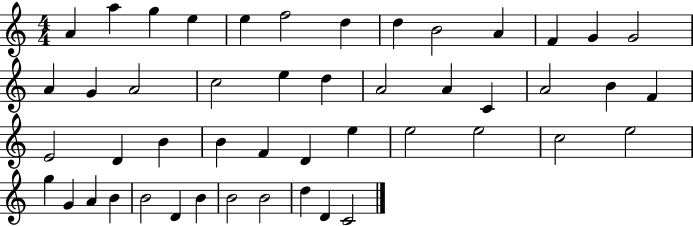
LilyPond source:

{
  \clef treble
  \numericTimeSignature
  \time 4/4
  \key c \major
  a'4 a''4 g''4 e''4 | e''4 f''2 d''4 | d''4 b'2 a'4 | f'4 g'4 g'2 | \break a'4 g'4 a'2 | c''2 e''4 d''4 | a'2 a'4 c'4 | a'2 b'4 f'4 | \break e'2 d'4 b'4 | b'4 f'4 d'4 e''4 | e''2 e''2 | c''2 e''2 | \break g''4 g'4 a'4 b'4 | b'2 d'4 b'4 | b'2 b'2 | d''4 d'4 c'2 | \break \bar "|."
}